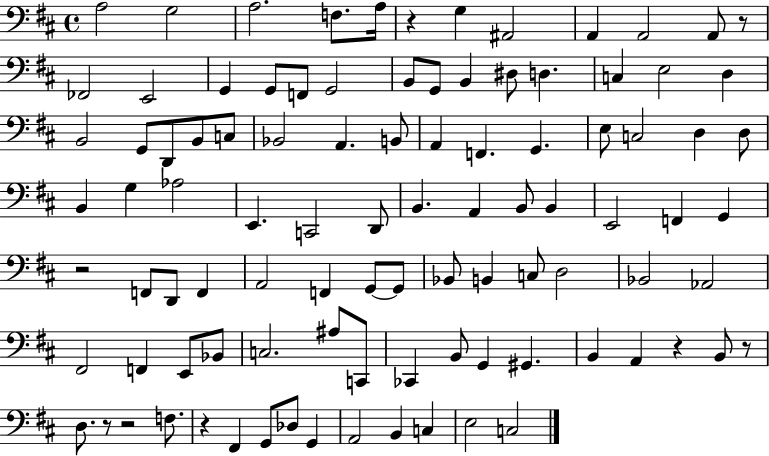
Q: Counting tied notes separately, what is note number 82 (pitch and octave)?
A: F#2